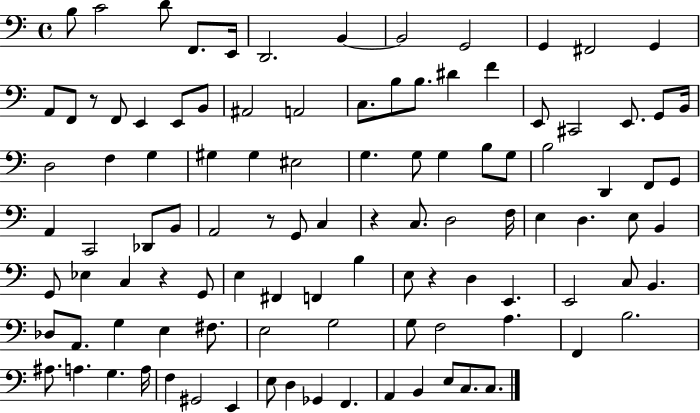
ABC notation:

X:1
T:
M:C
L:1/8
K:C clef=bass
B, C4 D F,,3/2 E,,/2 | D,,6 B,,2- | B,,4 G,,4 | G,,2 ^F,,4 G,,2 |
A,, F,, z F,, E,,2 E,, B,, | ^A,,4 =A,,4 | C,3/2 B, B,3/2 ^D2 F2 | E,, ^C,,4 E,,3/2 G,, B,,/2 |
D,4 F,2 G,2 | ^G,2 ^G,2 ^E,4 | G,3 G, G,2 B, G, | B,4 D,,2 F,, G,, |
A,,2 C,,4 _D,, B,, | A,,4 z G,, C,2 | z2 C,3/2 D,4 F,/2 | E,2 D,3 E, B,,2 |
G,, _E,2 C,2 z2 G,, | E,2 ^F,,2 =F,,2 B,2 | E, z2 D,2 E,,3 | E,,4 C, B,,3 |
_D, A,,3/2 G,2 E,2 ^F,3/2 | E,4 G,4 | G, F,4 A,3 | F,,2 B,6 |
^A,3/2 =A,3 G,3 =A,/2 | F,2 ^G,,4 E,,2 | E, D,2 _G,,2 F,,3 | A,,2 B,,2 E, C,3/2 C,3/2 |]